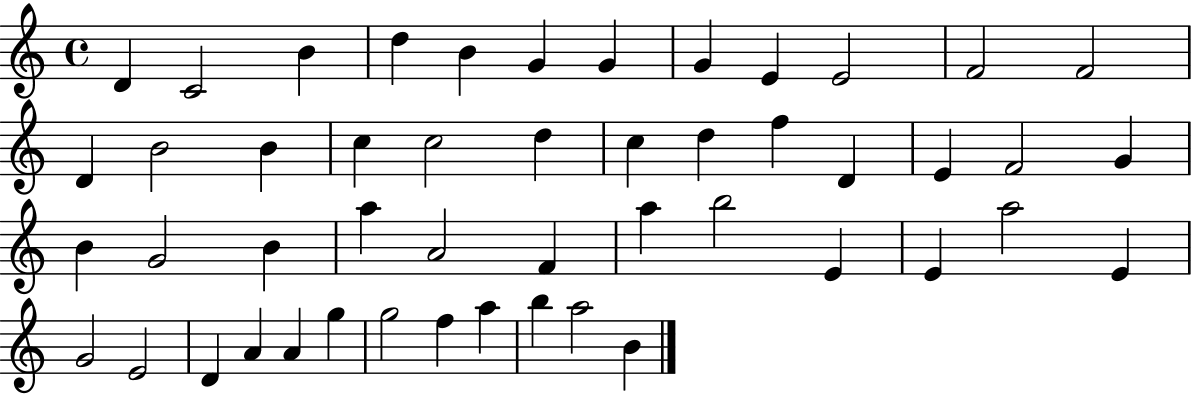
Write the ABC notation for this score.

X:1
T:
M:C
L:1/8
K:C
D2 C4 B2 | d2 B2 G2 G2 | G2 E2 E4 | F4 F4 |
D2 B4 B2 | c2 c4 d2 | c2 d2 f2 D2 | E2 F4 G2 |
B2 G4 B2 | a2 A4 F2 | a2 b4 E2 | E2 a4 E2 |
G4 E4 | D2 A2 A2 g2 | g4 f2 a2 | b2 a4 B2 |]